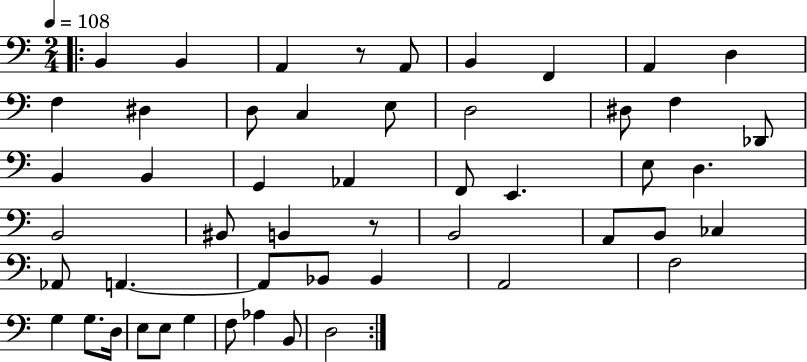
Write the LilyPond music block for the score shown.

{
  \clef bass
  \numericTimeSignature
  \time 2/4
  \key c \major
  \tempo 4 = 108
  \repeat volta 2 { \bar ".|:" b,4 b,4 | a,4 r8 a,8 | b,4 f,4 | a,4 d4 | \break f4 dis4 | d8 c4 e8 | d2 | dis8 f4 des,8 | \break b,4 b,4 | g,4 aes,4 | f,8 e,4. | e8 d4. | \break b,2 | bis,8 b,4 r8 | b,2 | a,8 b,8 ces4 | \break aes,8 a,4.~ | a,8 bes,8 bes,4 | a,2 | f2 | \break g4 g8. d16 | e8 e8 g4 | f8 aes4 b,8 | d2 | \break }
}